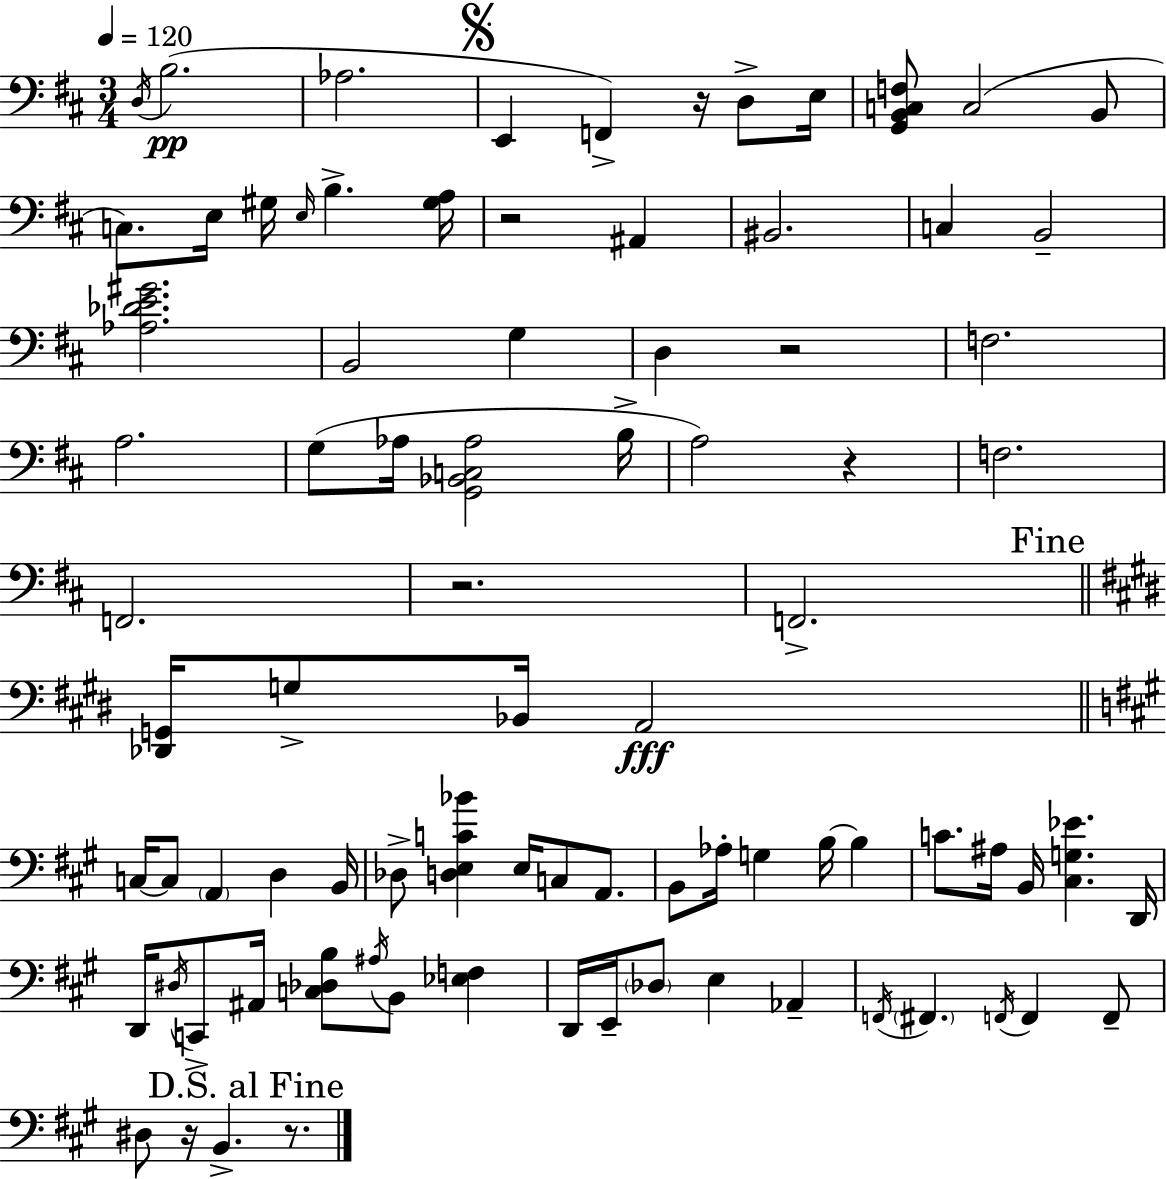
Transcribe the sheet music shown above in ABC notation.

X:1
T:
M:3/4
L:1/8
Q:1/4=120
K:D clef=bass
{/D,/2} (!pp!B,6 | _A,6 !segno!| E,,2 !accent!=F,,2) z/2 !accent!D, E,/2 | [G,,B,,=C,=F,] (=C,4 B,, |
=C,3/2) E,/2 ^G,/2 {E,/2} !accent!B,3 [^G,A,]/2 | z4 ^A,,2 | ^B,,6 | =C,2 !tenuto!B,,4 |
[_A,_DE^G]6 | B,,4 G,2 | D,2 z4 | =F,6 |
A,6 | (G, _A,/2 [G,,_B,,=C,_A,]4 !accent!=B,/2 | A,4) z2 | =F,6 |
=F,,6 | z6 | !accent!=F,,6 "^Fine"||
K:E clef=bass
[_D,,=G,,]/2 !accent!=G, _B,,/2 !fff!A,,4 ||
K:A clef=bass
=C,/2- =C, A,,2 D,2 B,,/2 | !accent!_D, [=D,E,=C_B]2 E,/2 =C, A,,3/2 | B,, ._A,/2 =G,2 B,/2- B,2 | =C3/2 ^A,/2 B,,/2 [^C,=G,_E]3 D,,/2 |
D,,/2 {/^D,/2} !accent!=C,, ^A,,/2 [=C,_D,B,] {/^A,/2} B,, [_E,=F,]2 | D,,/2 !tenuto!E,,/2 _D, E,2 !tenuto!_A,,2 | {/=F,,/2} ^F,,3 {/=F,,/2} =F,,2 !tenuto!=F,, | ^D, z/2 !accent!B,,3 z3/2 "^D.S. al Fine"|]